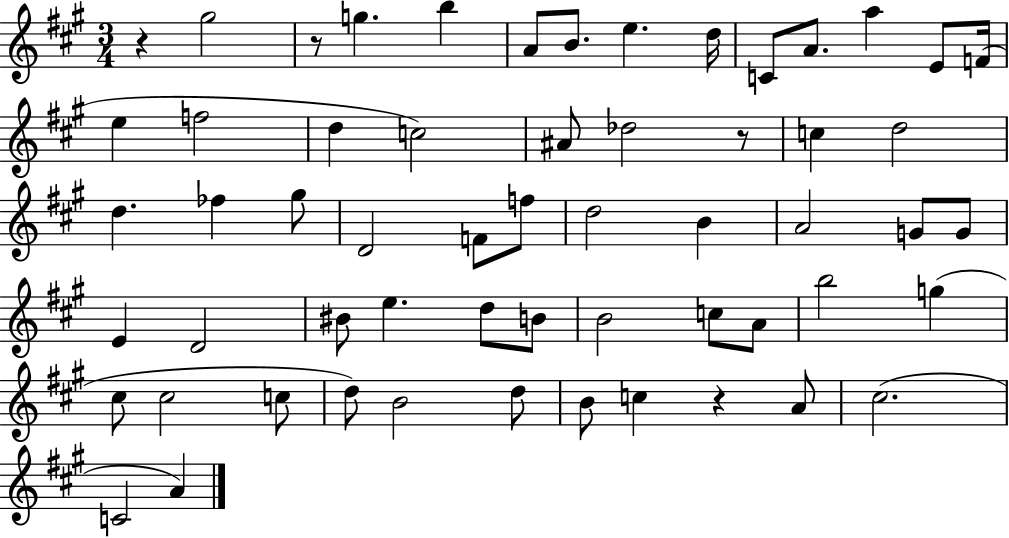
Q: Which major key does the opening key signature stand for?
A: A major